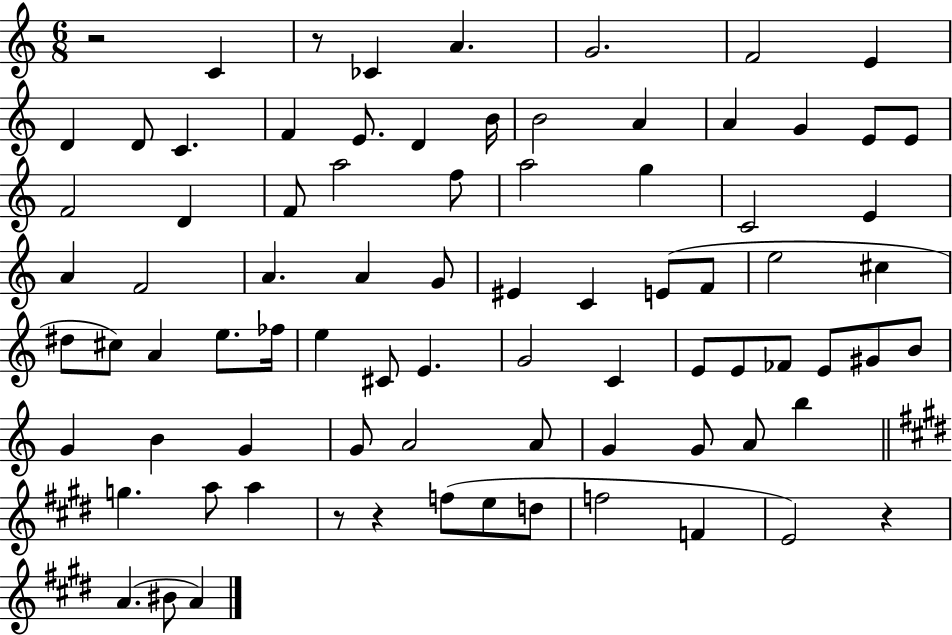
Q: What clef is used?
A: treble